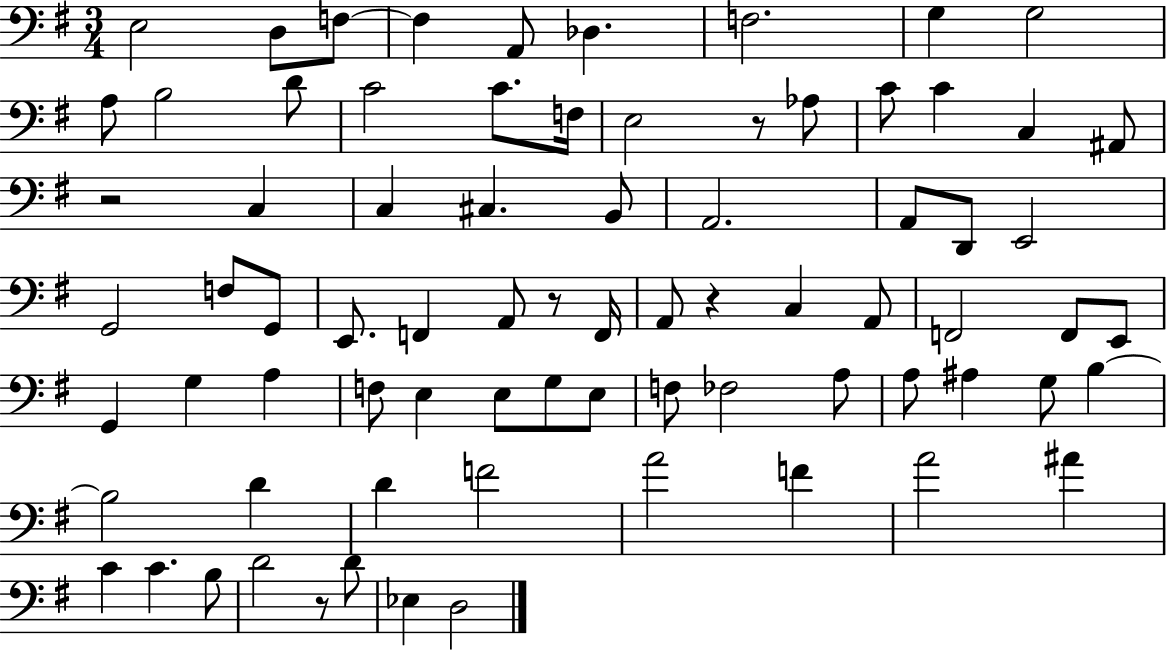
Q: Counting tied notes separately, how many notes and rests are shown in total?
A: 77